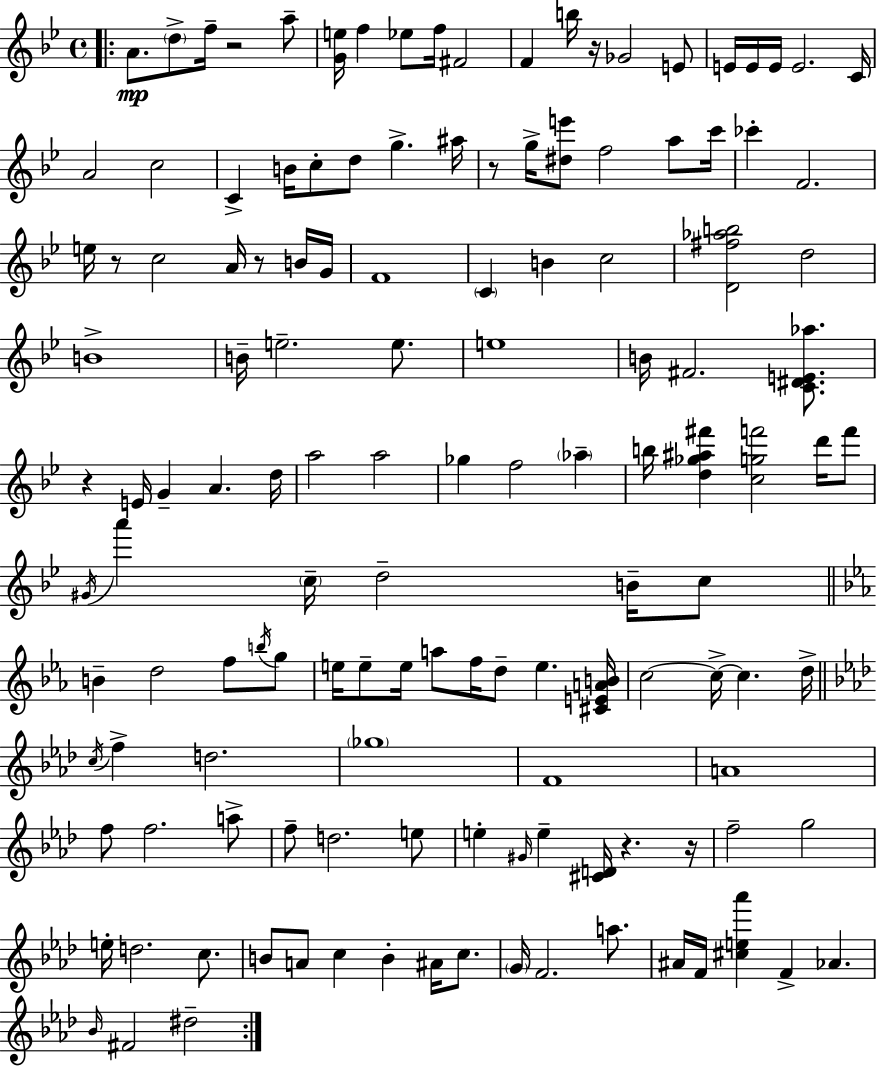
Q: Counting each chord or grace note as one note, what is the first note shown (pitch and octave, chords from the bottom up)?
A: A4